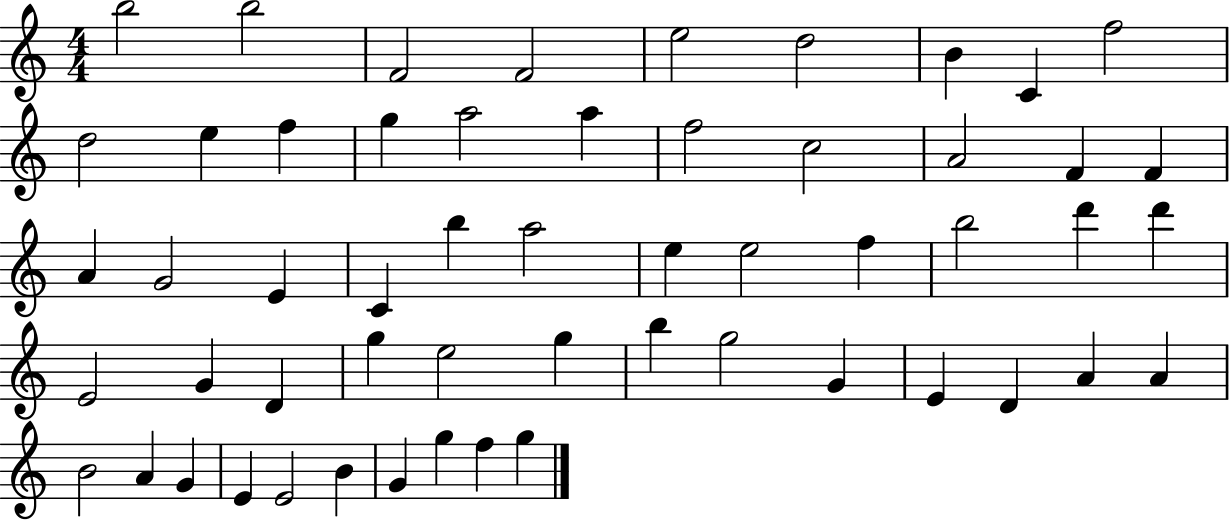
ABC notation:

X:1
T:
M:4/4
L:1/8
K:C
b4 b4 | F4 F4 | e4 d4 | B2 C2 f4 |
d4 e2 f2 | g2 a4 a2 | f4 c4 | A4 F2 F2 |
A2 G4 E2 | C2 b2 a4 | e2 e4 f2 | b4 d'2 d'2 |
E4 G2 D2 | g2 e4 g2 | b2 g4 G2 | E2 D2 A2 A2 |
B4 A2 G2 | E2 E4 B2 | G2 g2 f2 g2 |]